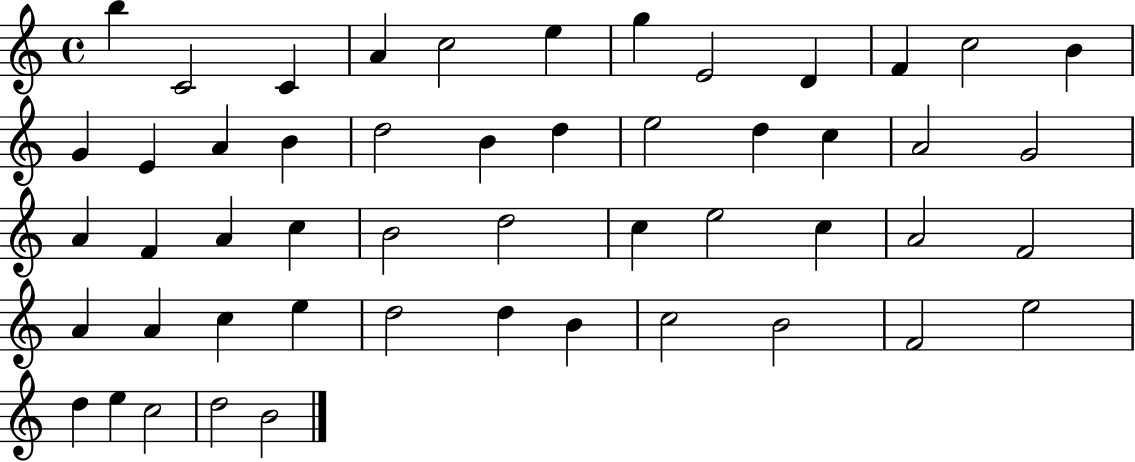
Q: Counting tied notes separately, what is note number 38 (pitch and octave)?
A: C5